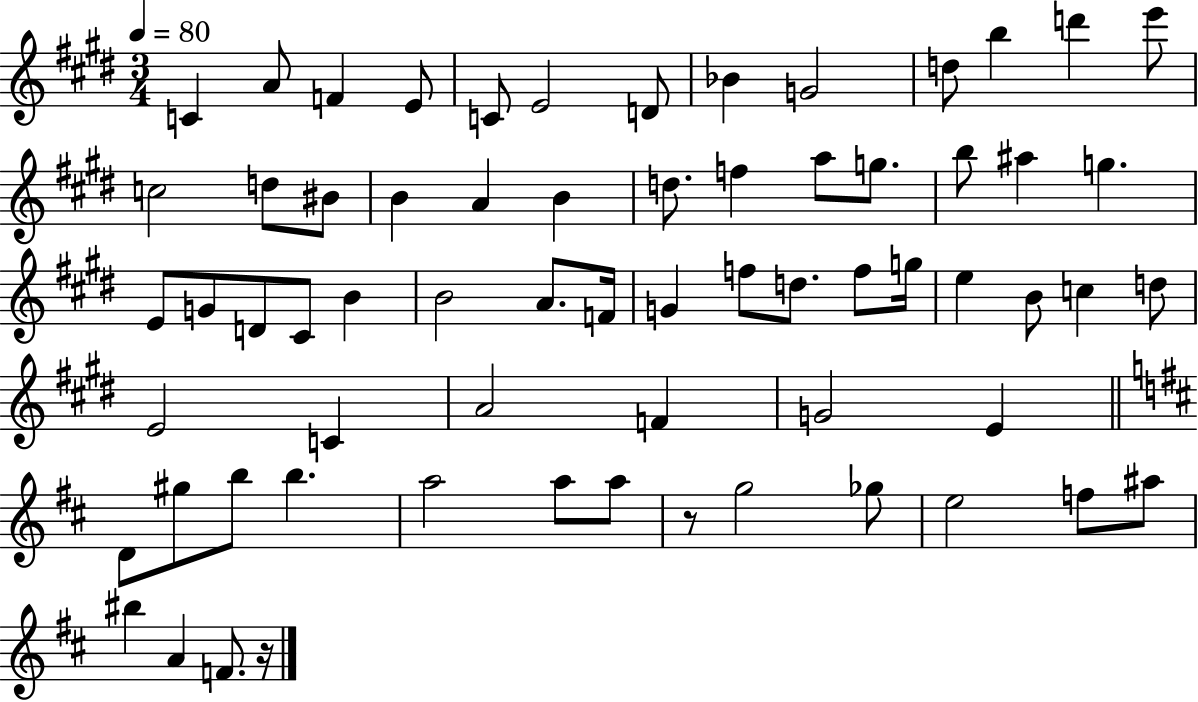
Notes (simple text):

C4/q A4/e F4/q E4/e C4/e E4/h D4/e Bb4/q G4/h D5/e B5/q D6/q E6/e C5/h D5/e B#4/e B4/q A4/q B4/q D5/e. F5/q A5/e G5/e. B5/e A#5/q G5/q. E4/e G4/e D4/e C#4/e B4/q B4/h A4/e. F4/s G4/q F5/e D5/e. F5/e G5/s E5/q B4/e C5/q D5/e E4/h C4/q A4/h F4/q G4/h E4/q D4/e G#5/e B5/e B5/q. A5/h A5/e A5/e R/e G5/h Gb5/e E5/h F5/e A#5/e B#5/q A4/q F4/e. R/s